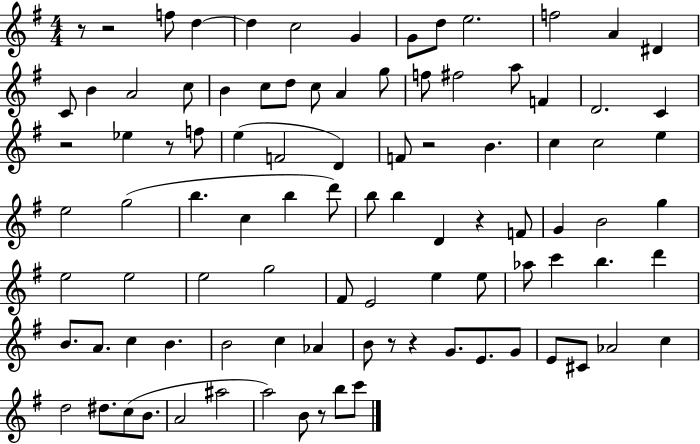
X:1
T:
M:4/4
L:1/8
K:G
z z4 =f d2- | d2 c4 G2 | G d e6 | =f4 A2 ^D2 |
C B2 A4 c | B2 c d c A2 g | =f ^f4 a =F2 | D6 C2 |
z4 _e2 z =f | (e2 =F4 D2) | =F z4 B3 | c2 c4 e2 |
e4 (g4 | b3 c2 b2 d') | b b2 D2 z2 =F | G2 B4 g2 |
e4 e4 | e4 g4 | F E4 e2 e | _a c'2 b3 d'2 |
B3/2 A3/2 c2 B3 | B4 c2 _A2 | B z z2 G3/2 E3/2 G | E ^C _A4 =c2 |
d4 ^d3/2 (c B3/2 | A4 ^a4 | a4) B z b c' |]